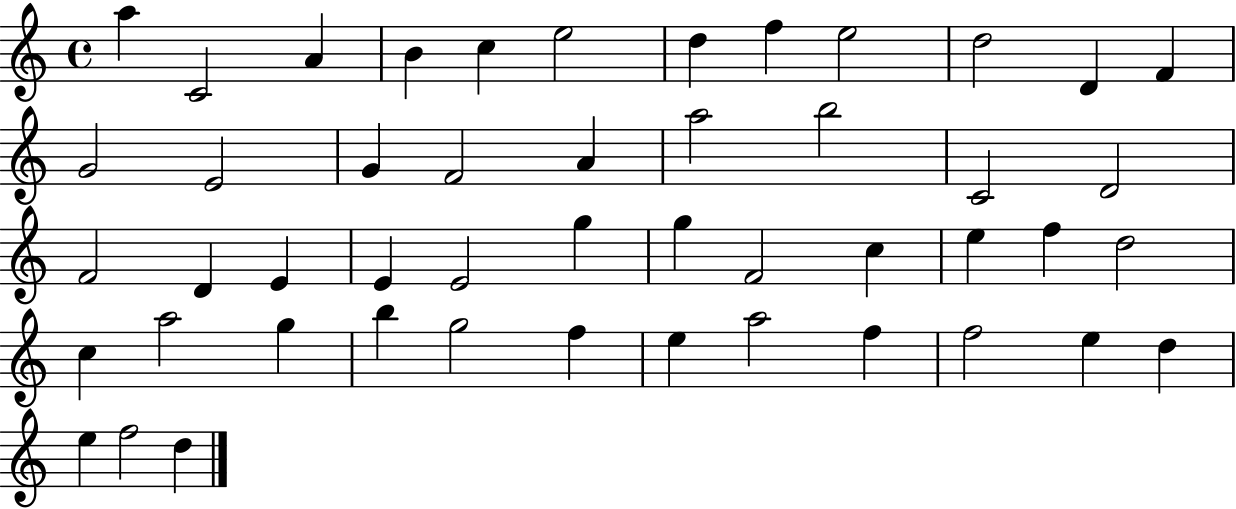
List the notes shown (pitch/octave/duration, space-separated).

A5/q C4/h A4/q B4/q C5/q E5/h D5/q F5/q E5/h D5/h D4/q F4/q G4/h E4/h G4/q F4/h A4/q A5/h B5/h C4/h D4/h F4/h D4/q E4/q E4/q E4/h G5/q G5/q F4/h C5/q E5/q F5/q D5/h C5/q A5/h G5/q B5/q G5/h F5/q E5/q A5/h F5/q F5/h E5/q D5/q E5/q F5/h D5/q